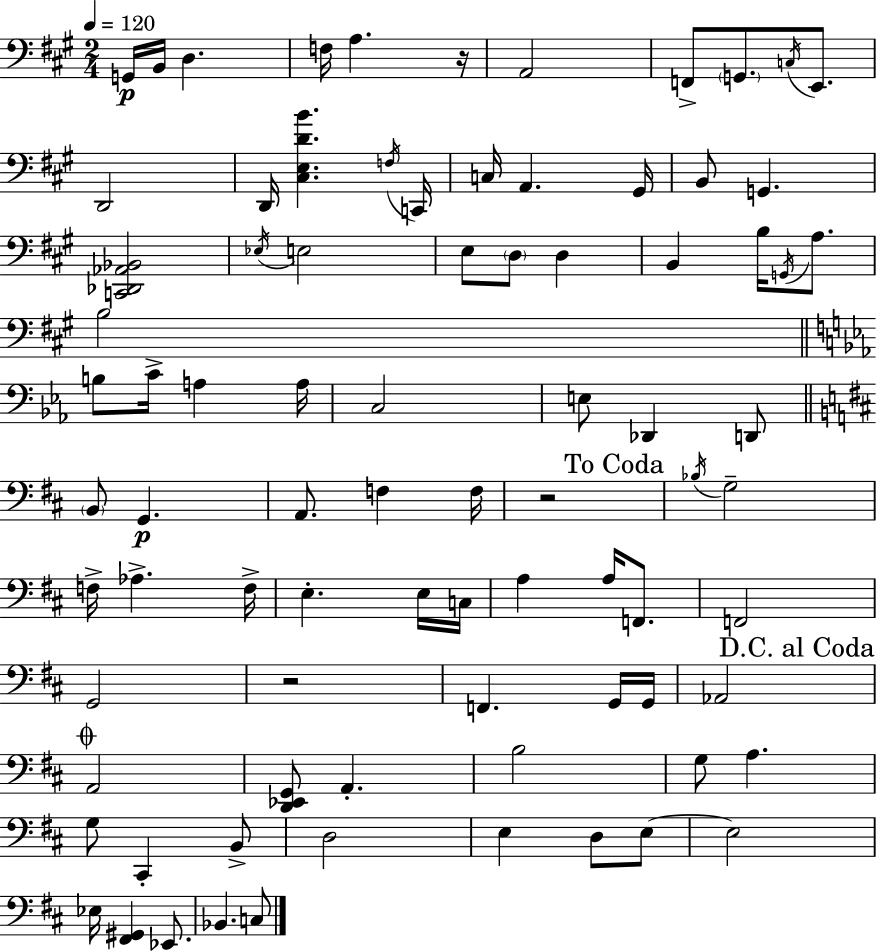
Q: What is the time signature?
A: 2/4